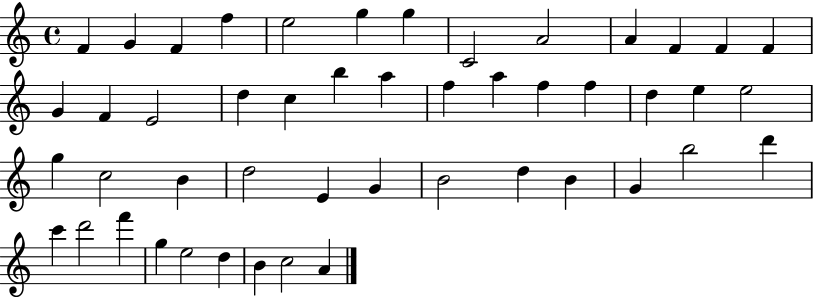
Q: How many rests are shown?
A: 0